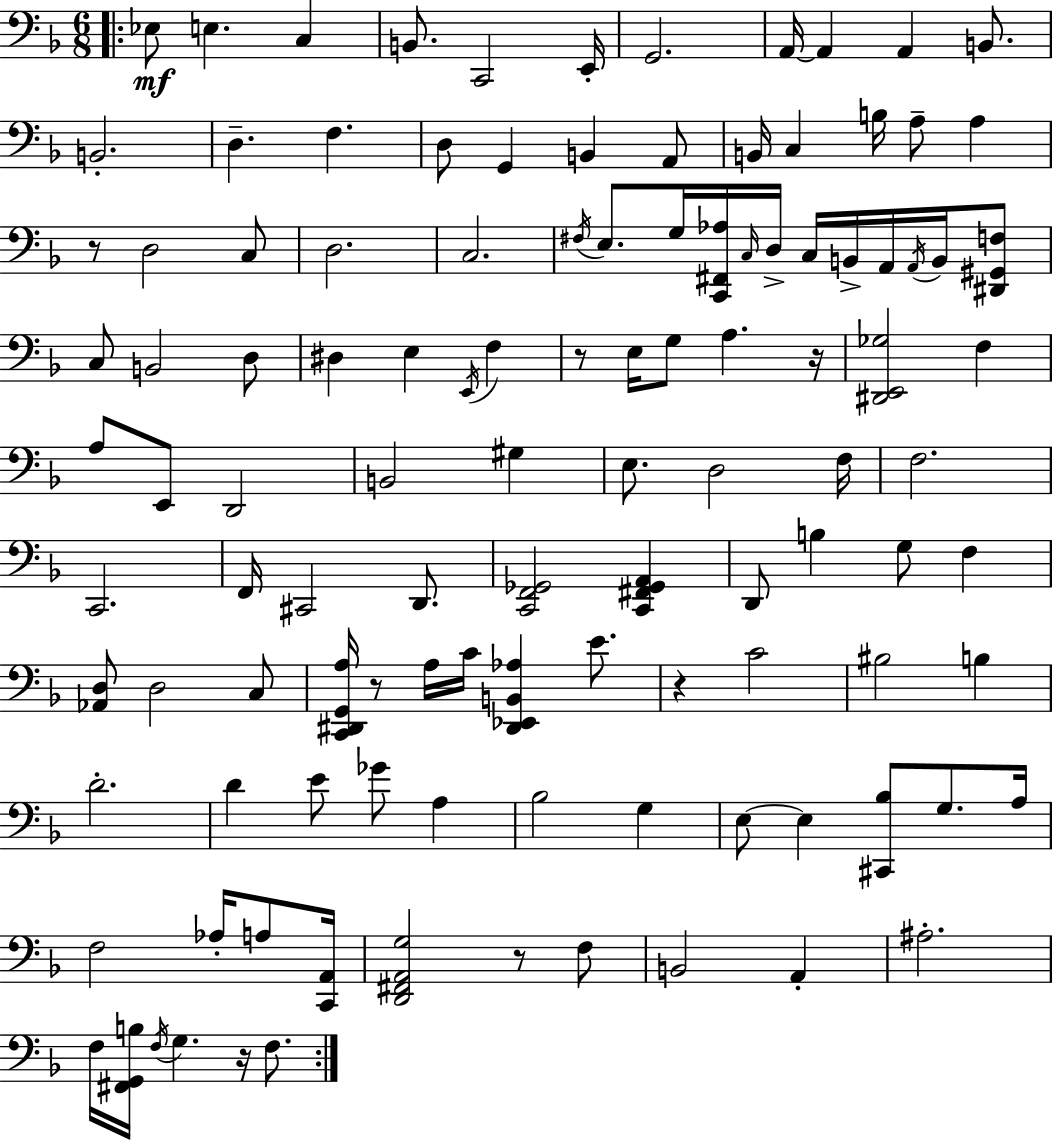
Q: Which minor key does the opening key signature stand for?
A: D minor